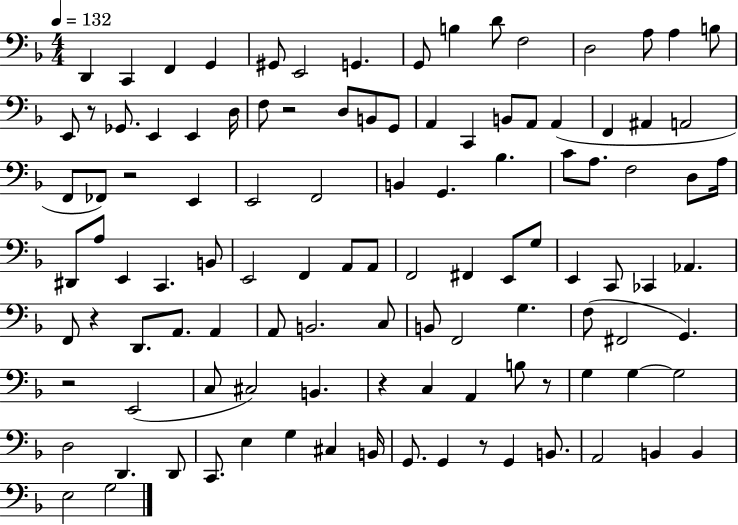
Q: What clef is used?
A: bass